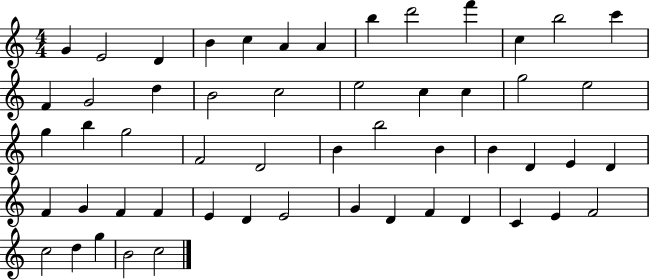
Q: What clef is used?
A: treble